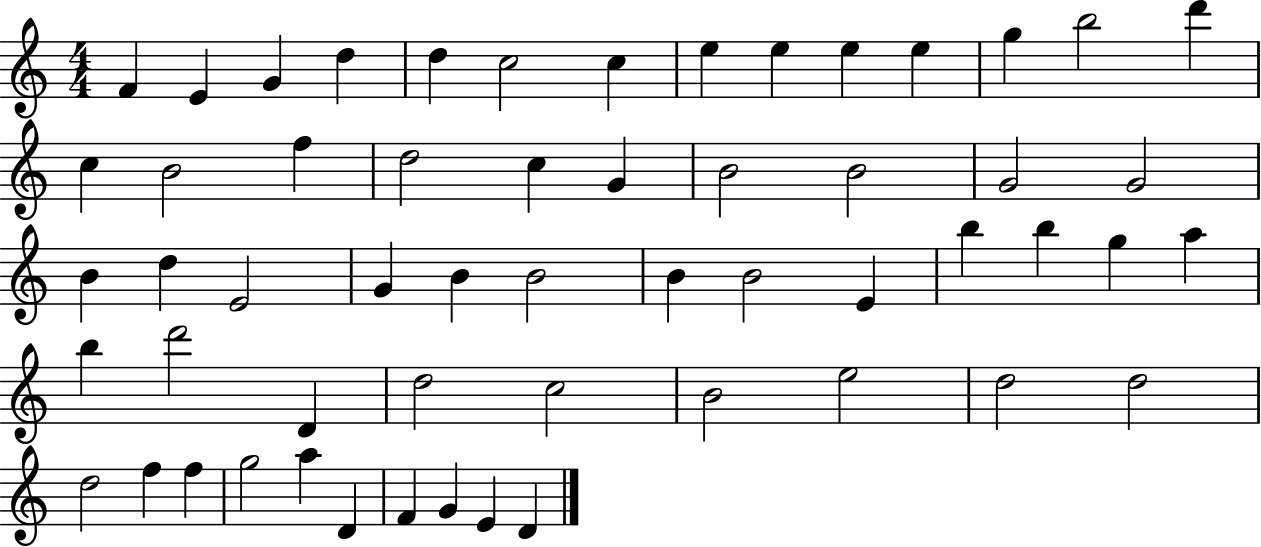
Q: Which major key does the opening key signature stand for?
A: C major